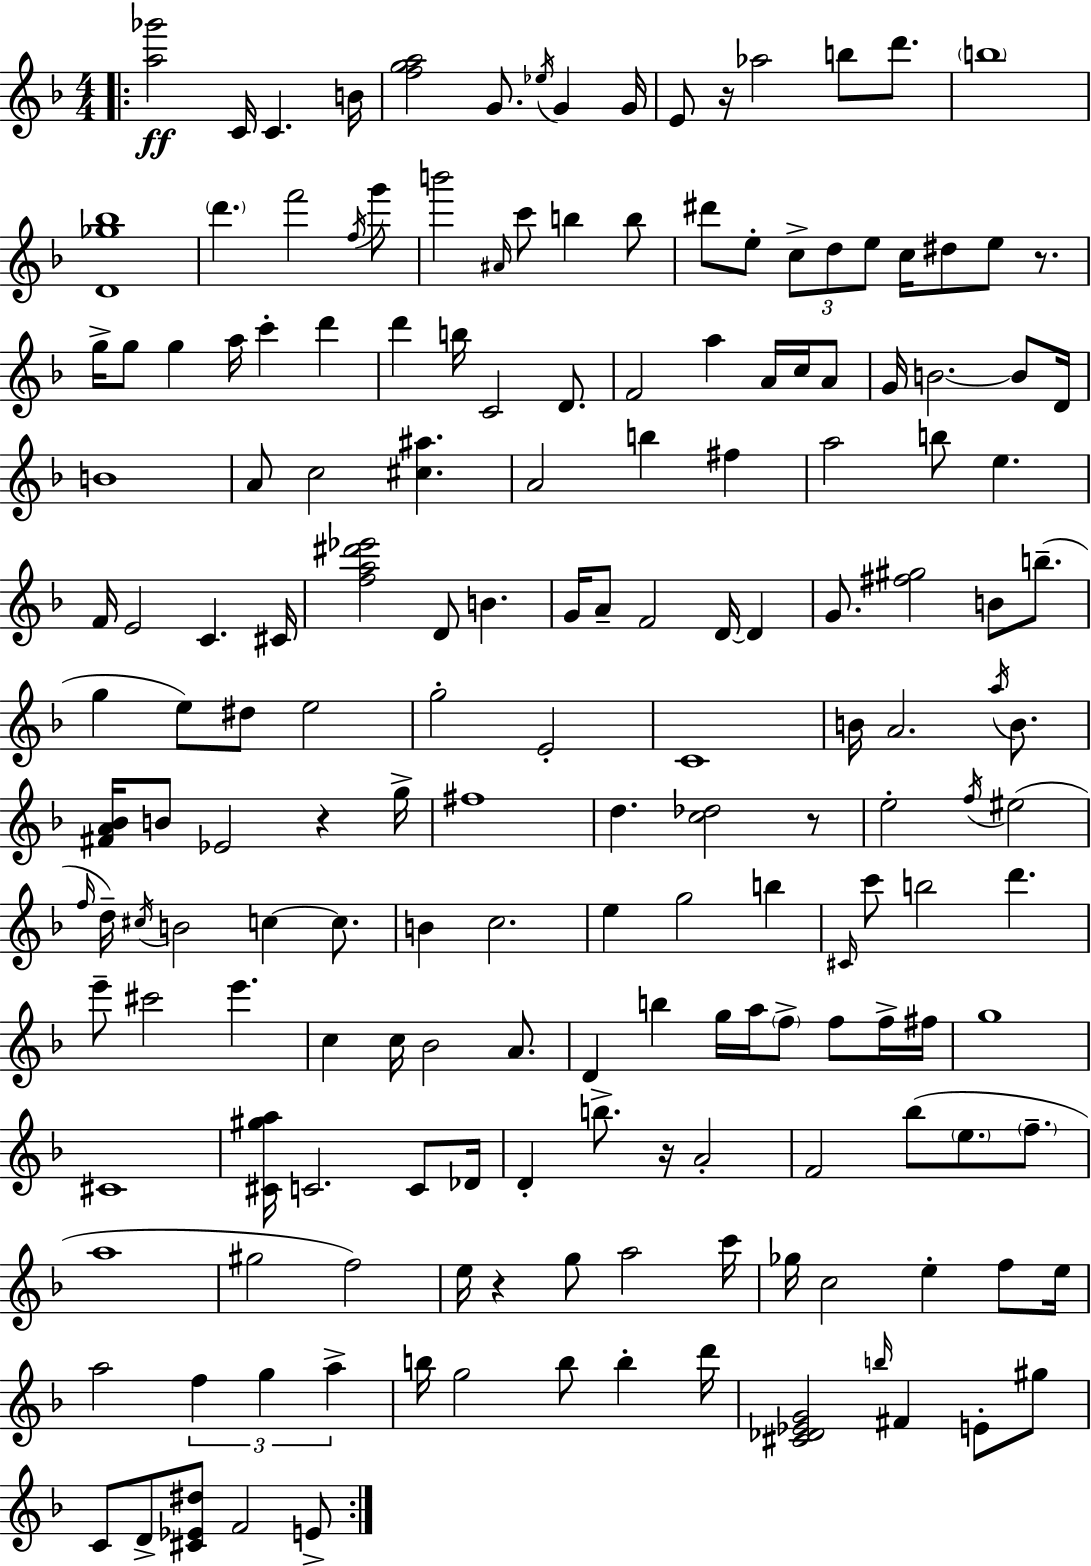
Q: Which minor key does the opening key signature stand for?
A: D minor